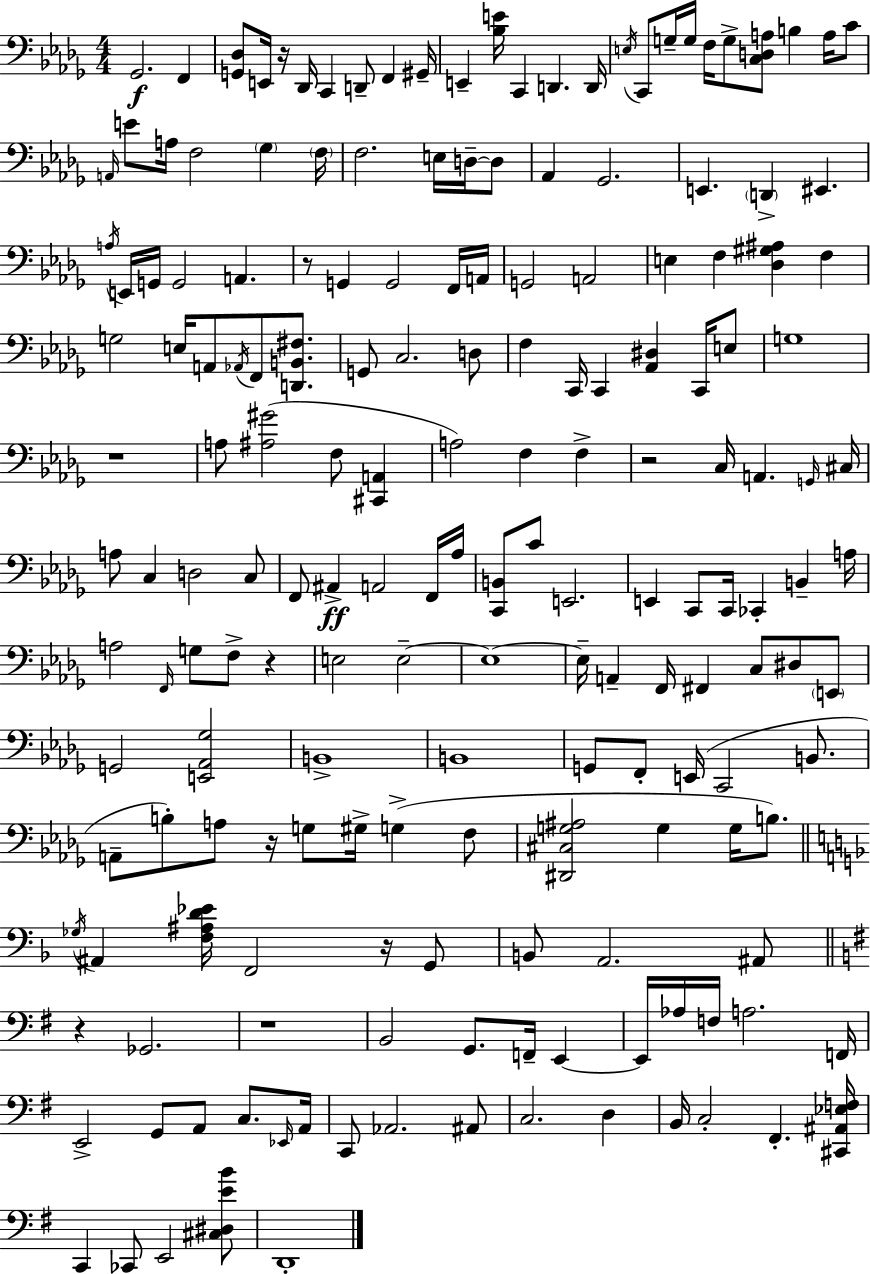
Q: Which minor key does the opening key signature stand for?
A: Bb minor